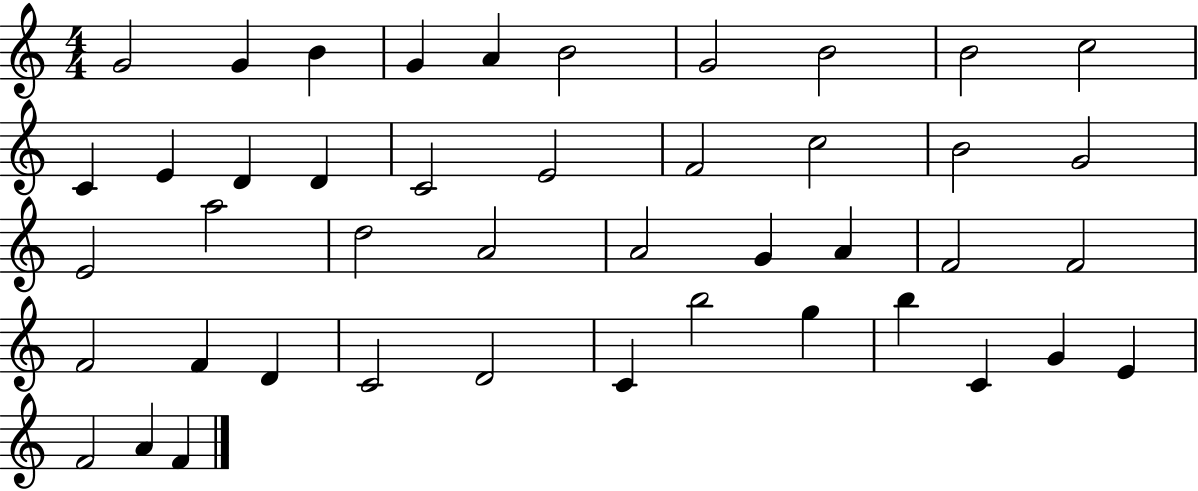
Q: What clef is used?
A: treble